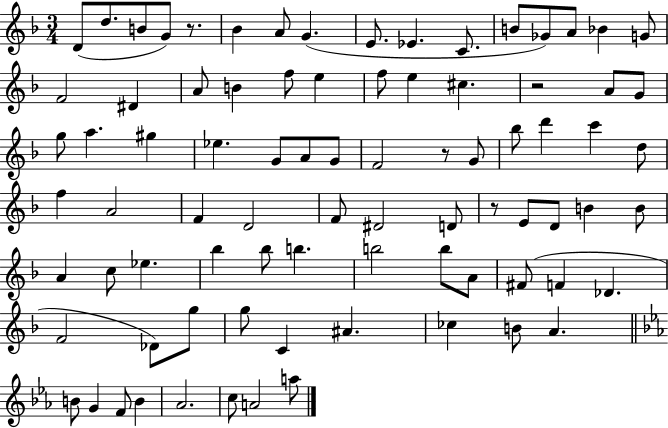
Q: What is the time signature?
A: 3/4